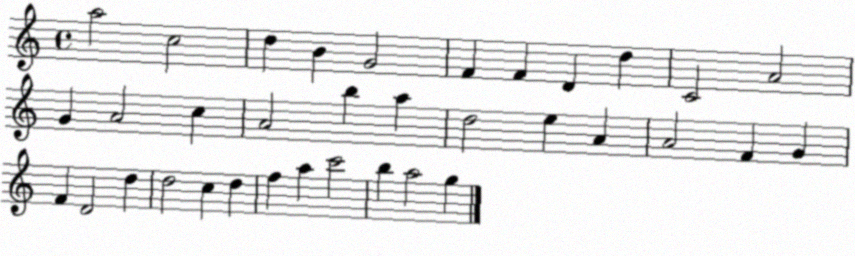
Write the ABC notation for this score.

X:1
T:
M:C
L:1/8
K:C
a4 c4 | d2 B2 G4 | F2 F2 D2 d2 | C4 A4 |
G2 A4 c2 | A4 b2 a2 | d4 e2 A2 | A4 F2 G2 |
F2 D4 d2 | d4 c2 d2 | f2 a2 c'4 | b2 a4 g2 |]